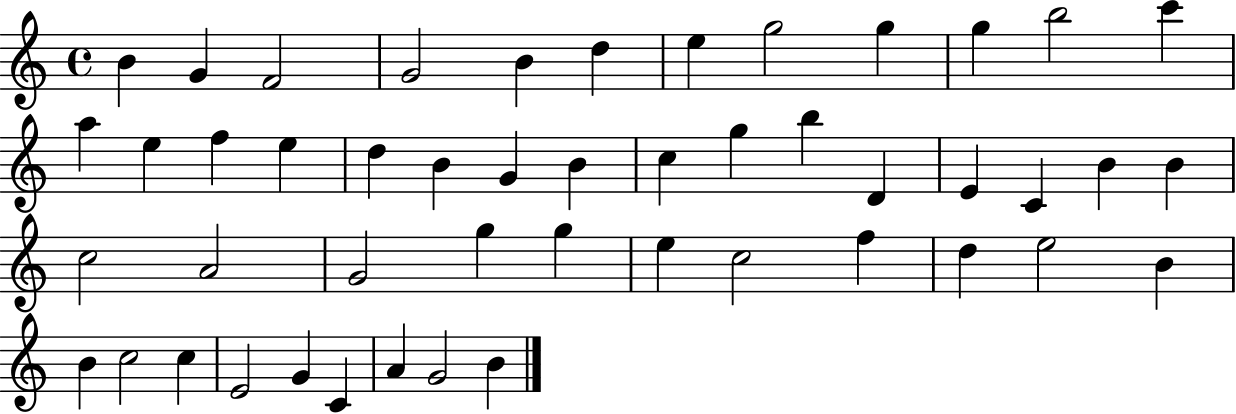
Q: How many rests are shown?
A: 0